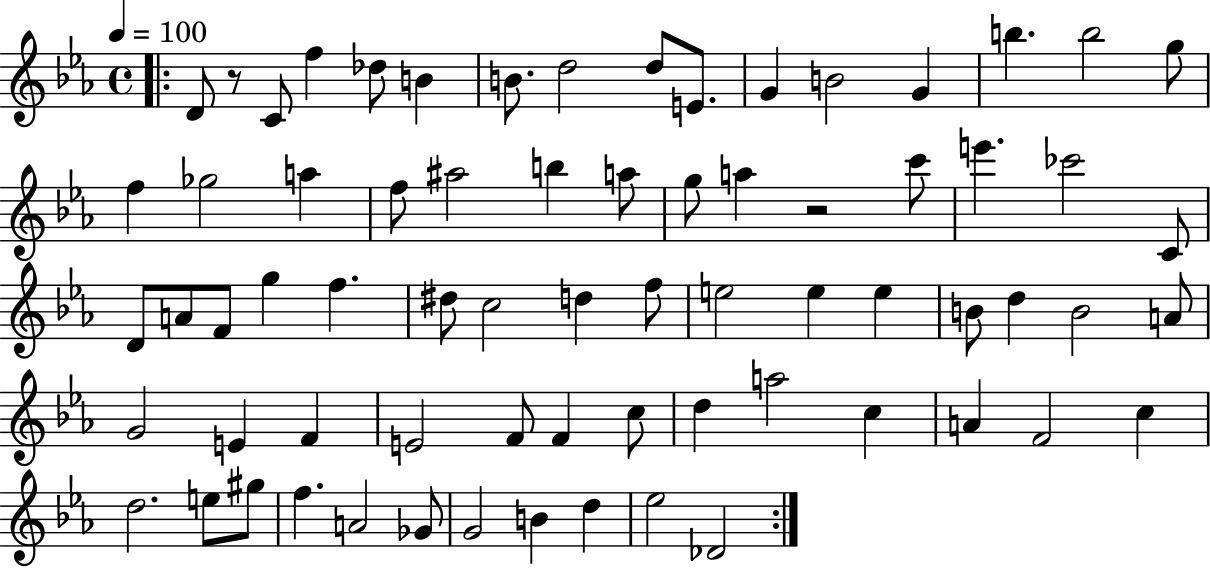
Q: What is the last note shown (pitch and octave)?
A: Db4